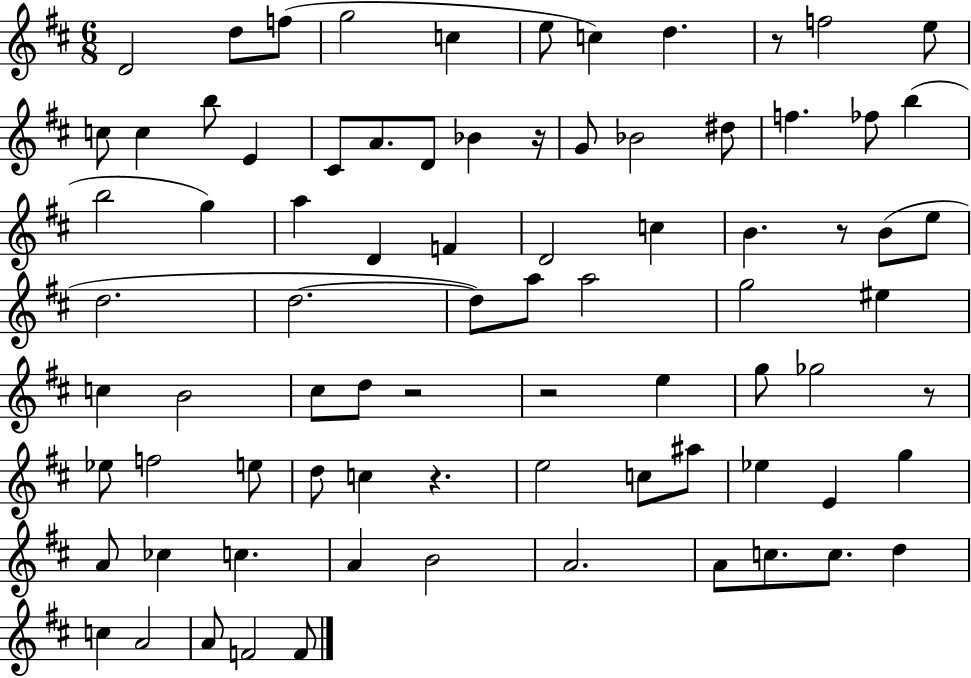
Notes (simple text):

D4/h D5/e F5/e G5/h C5/q E5/e C5/q D5/q. R/e F5/h E5/e C5/e C5/q B5/e E4/q C#4/e A4/e. D4/e Bb4/q R/s G4/e Bb4/h D#5/e F5/q. Fb5/e B5/q B5/h G5/q A5/q D4/q F4/q D4/h C5/q B4/q. R/e B4/e E5/e D5/h. D5/h. D5/e A5/e A5/h G5/h E#5/q C5/q B4/h C#5/e D5/e R/h R/h E5/q G5/e Gb5/h R/e Eb5/e F5/h E5/e D5/e C5/q R/q. E5/h C5/e A#5/e Eb5/q E4/q G5/q A4/e Cb5/q C5/q. A4/q B4/h A4/h. A4/e C5/e. C5/e. D5/q C5/q A4/h A4/e F4/h F4/e